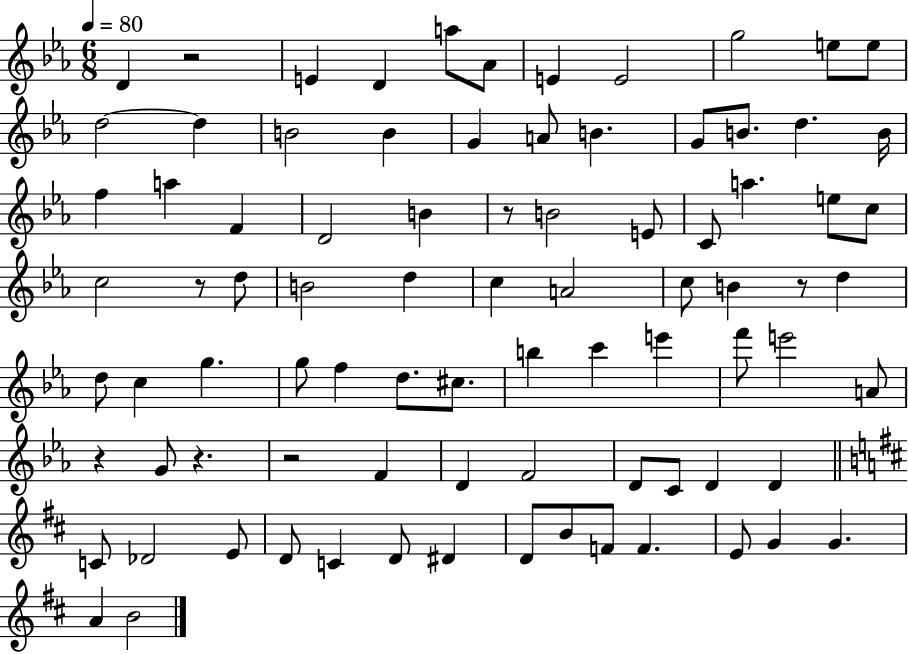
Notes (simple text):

D4/q R/h E4/q D4/q A5/e Ab4/e E4/q E4/h G5/h E5/e E5/e D5/h D5/q B4/h B4/q G4/q A4/e B4/q. G4/e B4/e. D5/q. B4/s F5/q A5/q F4/q D4/h B4/q R/e B4/h E4/e C4/e A5/q. E5/e C5/e C5/h R/e D5/e B4/h D5/q C5/q A4/h C5/e B4/q R/e D5/q D5/e C5/q G5/q. G5/e F5/q D5/e. C#5/e. B5/q C6/q E6/q F6/e E6/h A4/e R/q G4/e R/q. R/h F4/q D4/q F4/h D4/e C4/e D4/q D4/q C4/e Db4/h E4/e D4/e C4/q D4/e D#4/q D4/e B4/e F4/e F4/q. E4/e G4/q G4/q. A4/q B4/h